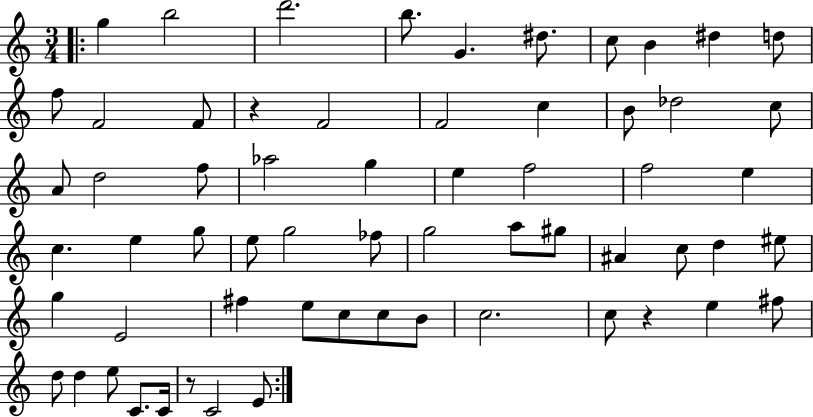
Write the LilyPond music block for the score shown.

{
  \clef treble
  \numericTimeSignature
  \time 3/4
  \key c \major
  \repeat volta 2 { \bar ".|:" g''4 b''2 | d'''2. | b''8. g'4. dis''8. | c''8 b'4 dis''4 d''8 | \break f''8 f'2 f'8 | r4 f'2 | f'2 c''4 | b'8 des''2 c''8 | \break a'8 d''2 f''8 | aes''2 g''4 | e''4 f''2 | f''2 e''4 | \break c''4. e''4 g''8 | e''8 g''2 fes''8 | g''2 a''8 gis''8 | ais'4 c''8 d''4 eis''8 | \break g''4 e'2 | fis''4 e''8 c''8 c''8 b'8 | c''2. | c''8 r4 e''4 fis''8 | \break d''8 d''4 e''8 c'8. c'16 | r8 c'2 e'8 | }
}